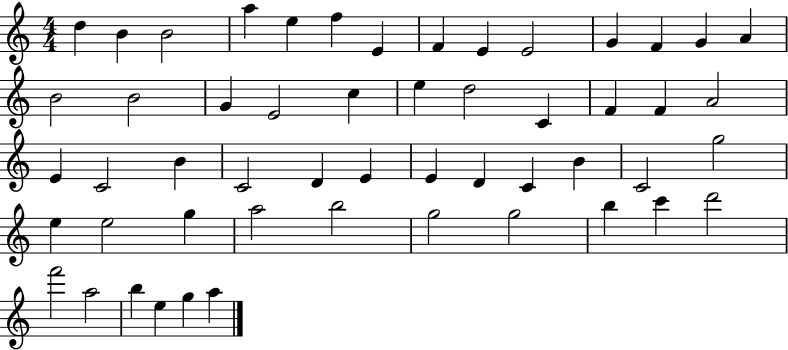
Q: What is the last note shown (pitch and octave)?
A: A5